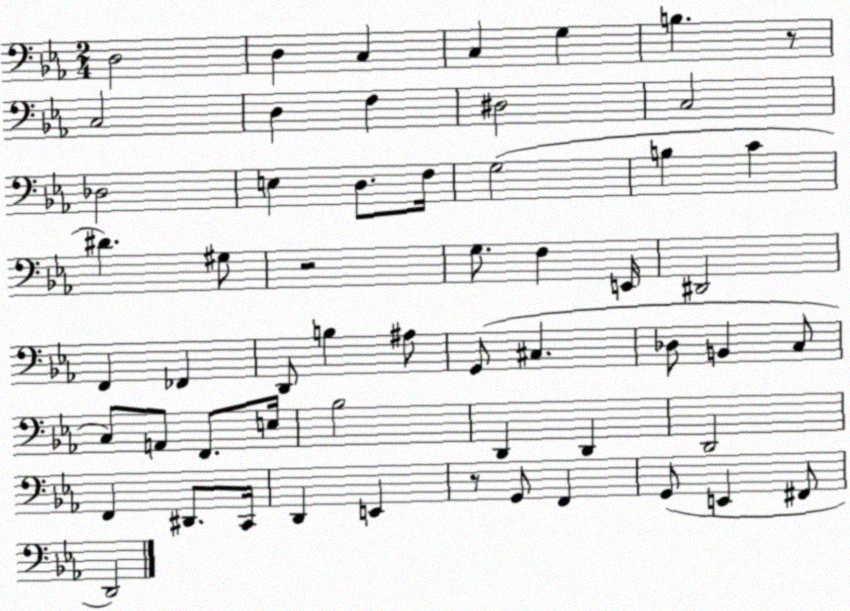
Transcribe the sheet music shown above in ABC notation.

X:1
T:
M:2/4
L:1/8
K:Eb clef=bass
D,4 | D,2 C,2 | C,2 G,2 | =B,3 z |
C,4 | D,2 F,2 | ^D,4 | C,4 |
_D,4 | =E,2 D,3/2 F,/2 | (G,4 | =B,2 C2 |
^D3) ^G, | z4 | G,3/2 F,2 =E,,/2 | ^D,,4 |
F,,2 _F,,2 | D,, =B,2 ^A, | (G,, ^C,3 | _D, =B,,2 C, |
C,) =A,, F,,3/2 =E,/2 | B,4 | D,,2 D,,2 | D,,4 |
F,,2 ^D,,3/2 C,,/2 | D,,2 =E,,2 | z G,, F,,2 | (G,, =E,,2 ^F,, |
D,,4) |]